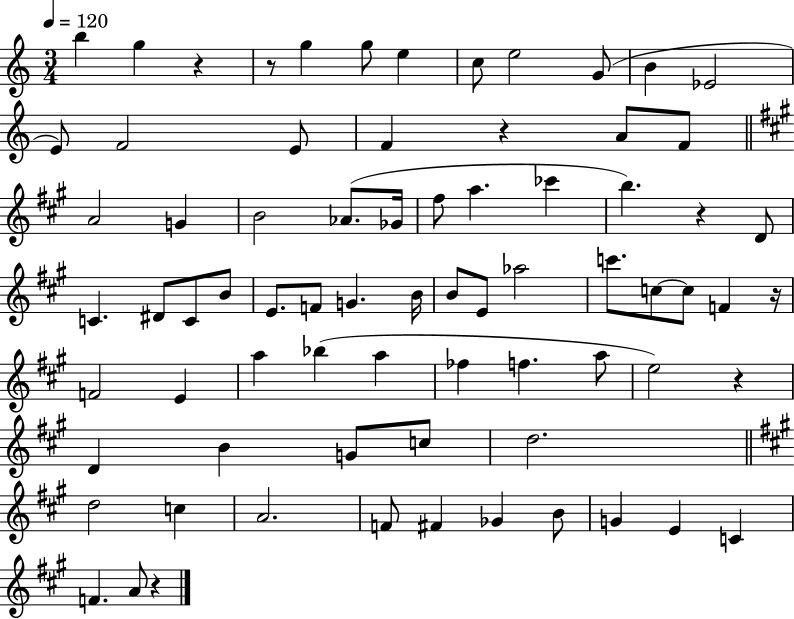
{
  \clef treble
  \numericTimeSignature
  \time 3/4
  \key c \major
  \tempo 4 = 120
  b''4 g''4 r4 | r8 g''4 g''8 e''4 | c''8 e''2 g'8( | b'4 ees'2 | \break e'8) f'2 e'8 | f'4 r4 a'8 f'8 | \bar "||" \break \key a \major a'2 g'4 | b'2 aes'8.( ges'16 | fis''8 a''4. ces'''4 | b''4.) r4 d'8 | \break c'4. dis'8 c'8 b'8 | e'8. f'8 g'4. b'16 | b'8 e'8 aes''2 | c'''8. c''8~ c''8 f'4 r16 | \break f'2 e'4 | a''4 bes''4( a''4 | fes''4 f''4. a''8 | e''2) r4 | \break d'4 b'4 g'8 c''8 | d''2. | \bar "||" \break \key a \major d''2 c''4 | a'2. | f'8 fis'4 ges'4 b'8 | g'4 e'4 c'4 | \break f'4. a'8 r4 | \bar "|."
}